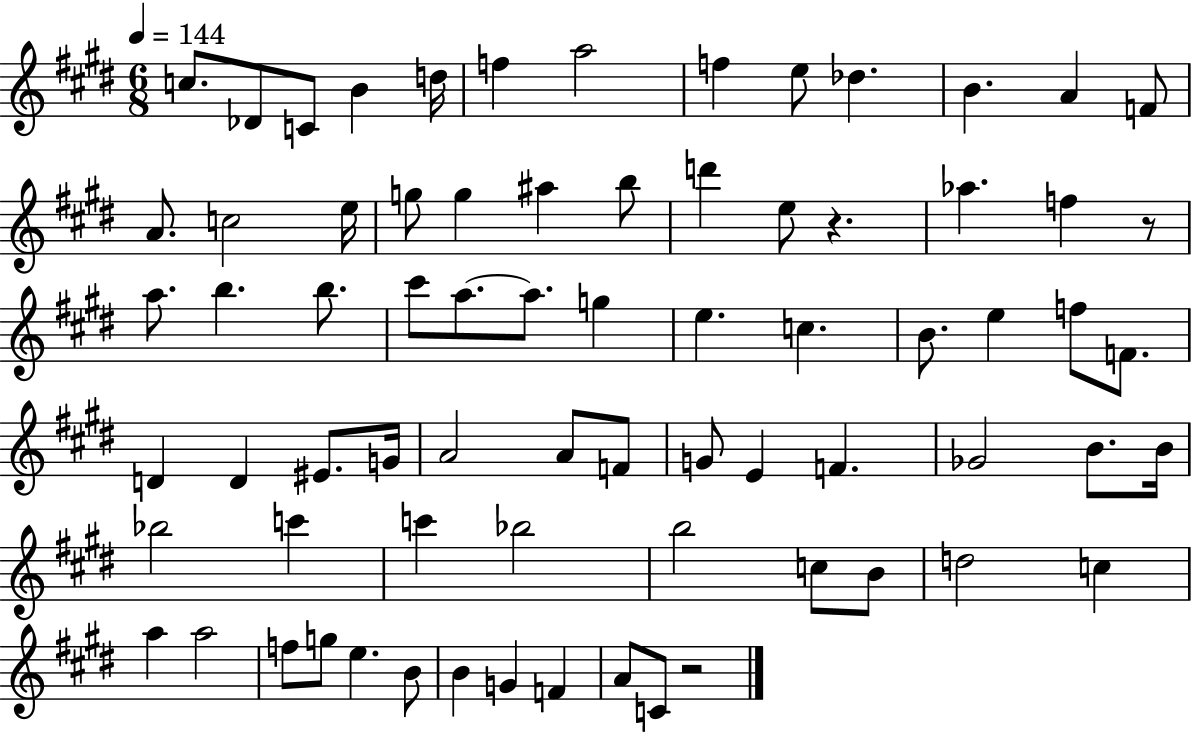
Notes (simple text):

C5/e. Db4/e C4/e B4/q D5/s F5/q A5/h F5/q E5/e Db5/q. B4/q. A4/q F4/e A4/e. C5/h E5/s G5/e G5/q A#5/q B5/e D6/q E5/e R/q. Ab5/q. F5/q R/e A5/e. B5/q. B5/e. C#6/e A5/e. A5/e. G5/q E5/q. C5/q. B4/e. E5/q F5/e F4/e. D4/q D4/q E#4/e. G4/s A4/h A4/e F4/e G4/e E4/q F4/q. Gb4/h B4/e. B4/s Bb5/h C6/q C6/q Bb5/h B5/h C5/e B4/e D5/h C5/q A5/q A5/h F5/e G5/e E5/q. B4/e B4/q G4/q F4/q A4/e C4/e R/h